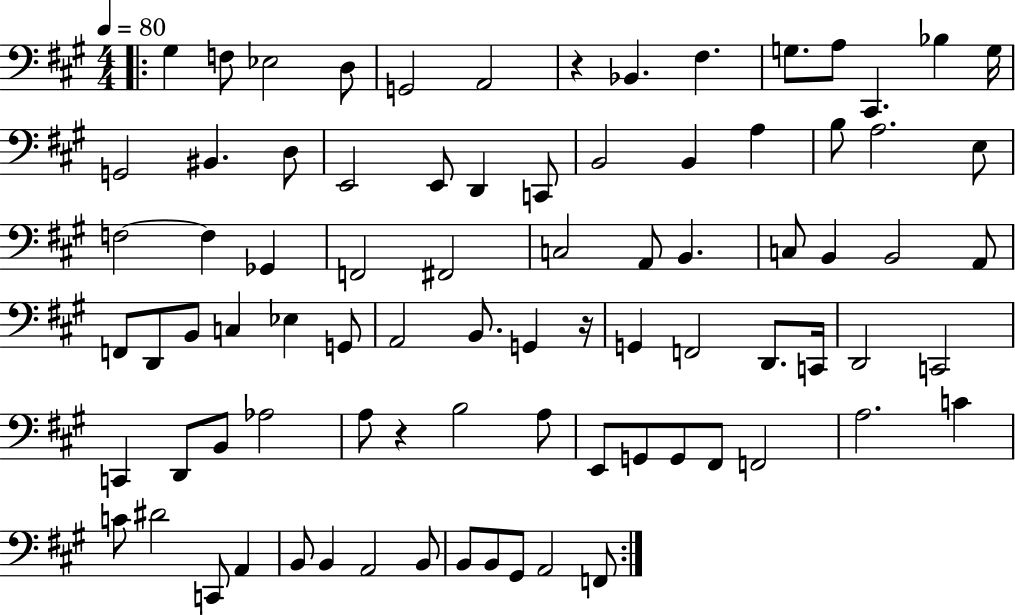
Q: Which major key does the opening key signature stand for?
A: A major